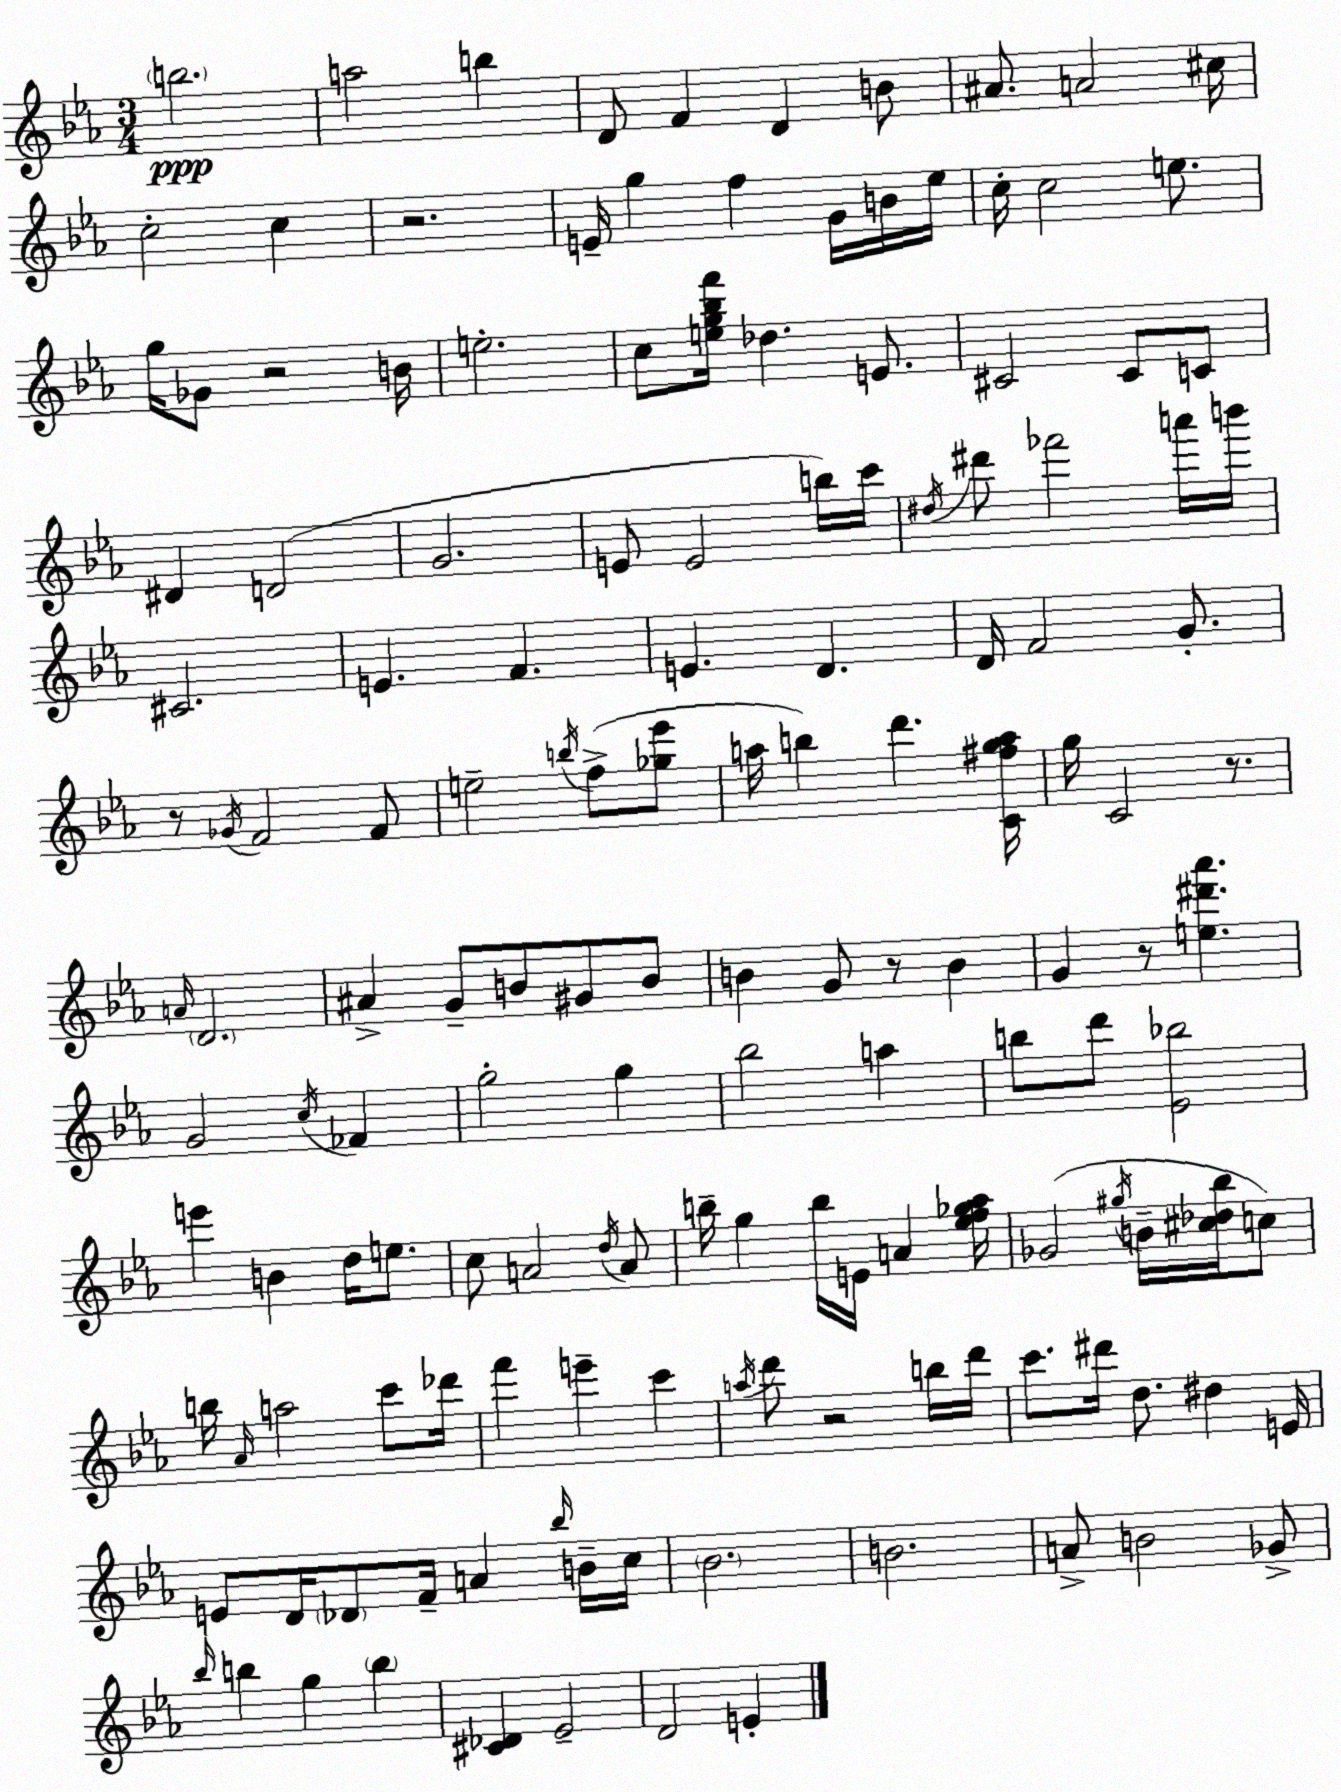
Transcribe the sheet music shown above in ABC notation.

X:1
T:
M:3/4
L:1/8
K:Cm
!ppp!=b6 | =a4 =b2 | D F2 D2 =B | ^A3/2 =A4 ^c/2 |
.c4 c2 | z6 | !tenuto!=E/2 g2 f2 G/2 =B/2 _e/2 | .c/2 c4 =e3/2 |
g/2 _G z4 =B/2 | .=e6 | c [=egbf']/2 _d3 =E3/2 | ^C4 ^C =C |
^D2 (=D4 | G6 | =E =E4 =b/2) c'/2 | {/^d/2} ^d' _f'4 =a'/2 =b'/2 |
^C6 | =E3 F3 | =E3 D3 | D/2 F4 .G3/2 |
z {/_G/2} F4 F | !tenuto!=e4 {/=b/2} (!accent!f [_g_e'] | =a/2 =b2) d'3 [C^fg=a]/2 | g/2 C4 z3/2 |
{=A/2} D6 | !accent!^A2 !tenuto!G =B ^G =B | =B2 G z =B2 | G2 z [=e^d'a']3 |
G4 {/c/2} _F2 | .g4 g2 | b4 =a2 | =b d' [E_b]4 |
=e'2 =B2 d/2 =e3/2 | c =A4 {/d/2} =A | !tenuto!=b/2 g2 =b/2 =E/2 =A2 [_ef_g_a]/2 | (_G4 {/^g/2} !tenuto!=B/2 [^c_d_b]/2 =c) |
=b/2 {A/2} =a4 c' _d'/2 | f'2 !tenuto!=e'2 c'2 | {/=a/2} d' z4 =b/2 d'/2 | c'3/2 ^d'/2 =d3/2 ^d2 =E/2 |
=E D/2 _D !tenuto!F/2 =A2 {b/2} !tenuto!=B/2 c/2 | B6 | =B6 | !accent!=A =B4 !accent!_G |
{b/2} =b2 g2 =b2 | [^C_D]2 !tenuto!E4 | D4 .=E2 |]